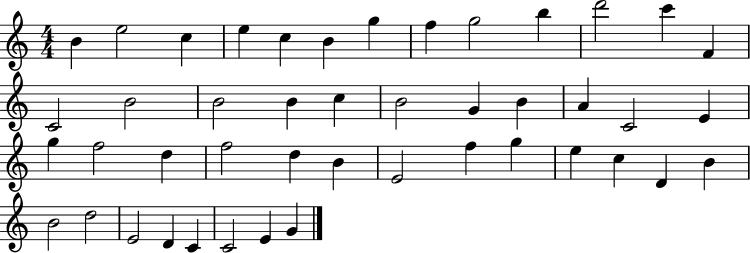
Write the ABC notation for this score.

X:1
T:
M:4/4
L:1/8
K:C
B2 e4 c2 | e2 c2 B2 g2 | f2 g4 b2 | d'4 c'2 F2 |
C4 B4 | B4 B2 c2 | B4 G2 B2 | A2 C4 E2 |
g2 f4 d2 | f4 d2 B2 | E4 f2 g2 | e2 c2 D2 B2 |
B4 d4 | E4 D2 C2 | C4 E2 G2 |]